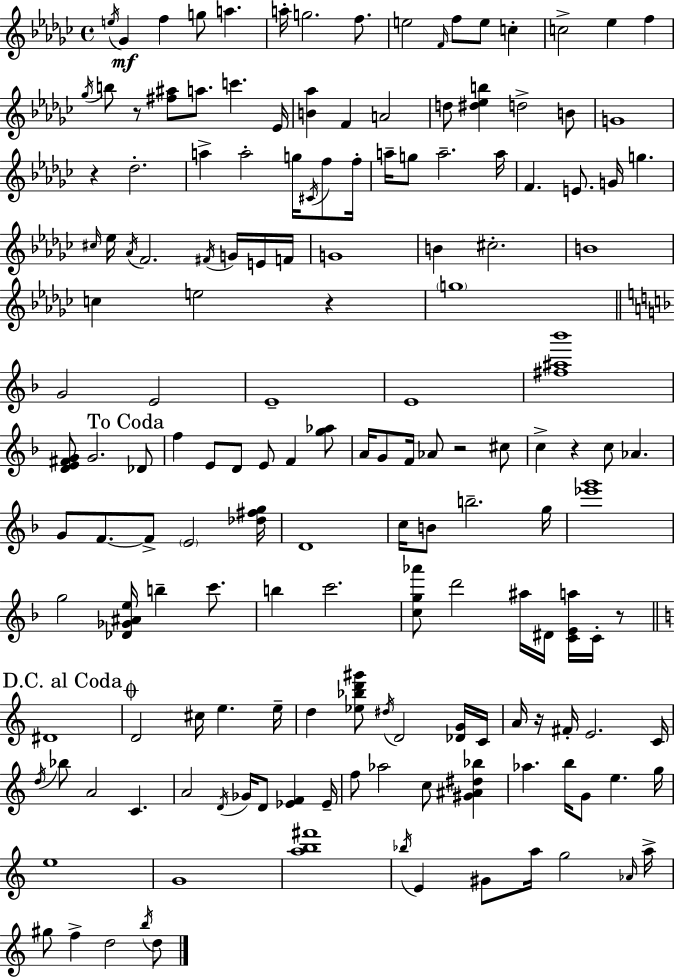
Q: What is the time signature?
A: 4/4